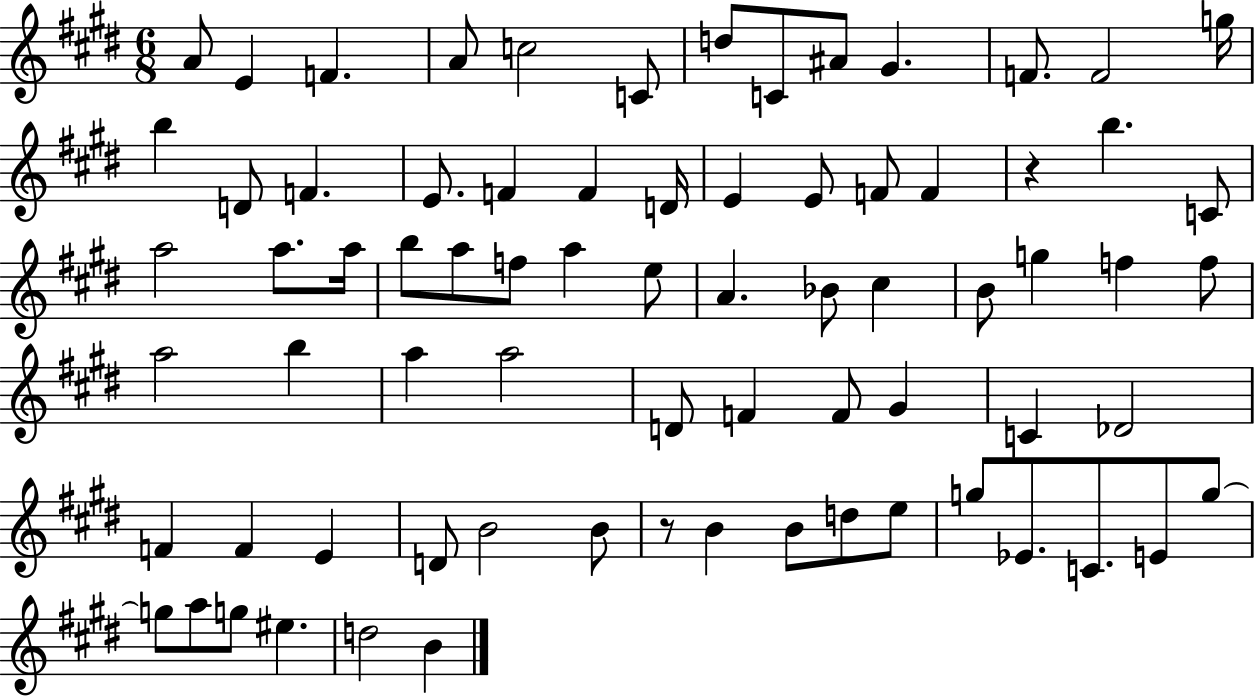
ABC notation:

X:1
T:
M:6/8
L:1/8
K:E
A E2 =F3 | A =c4 =C | =d =C ^A G3 | =F3/2 =F4 =g/2 |
b2 =D =F3 | E3/2 =F2 =F2 =D/2 | E2 E =F =F2 | z2 b3 =C |
a4 a3/2 a/2 | b a =f a2 e | A3 _B c2 | B =g2 =f2 =f |
a4 b2 | a2 a4 | =D =F2 =F G2 | =C2 _D4 |
=F2 =F2 E2 | =D B4 B | z B2 B =d e | =g _E3/2 =C3/2 =E =g- |
=g a =g ^e3 | =d4 B2 |]